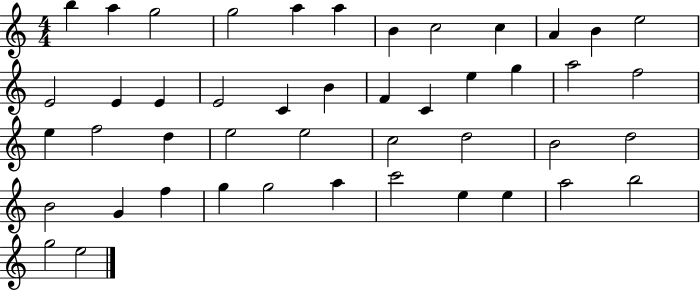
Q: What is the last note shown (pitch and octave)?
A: E5